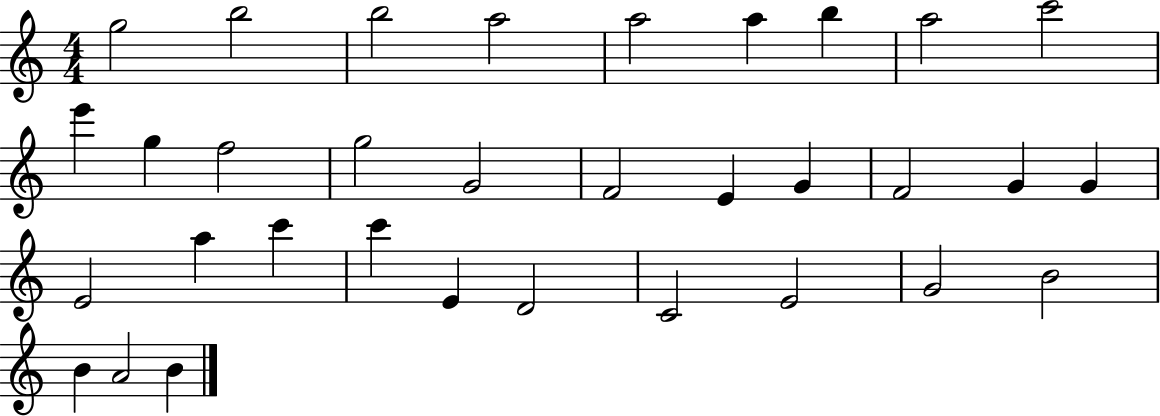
G5/h B5/h B5/h A5/h A5/h A5/q B5/q A5/h C6/h E6/q G5/q F5/h G5/h G4/h F4/h E4/q G4/q F4/h G4/q G4/q E4/h A5/q C6/q C6/q E4/q D4/h C4/h E4/h G4/h B4/h B4/q A4/h B4/q